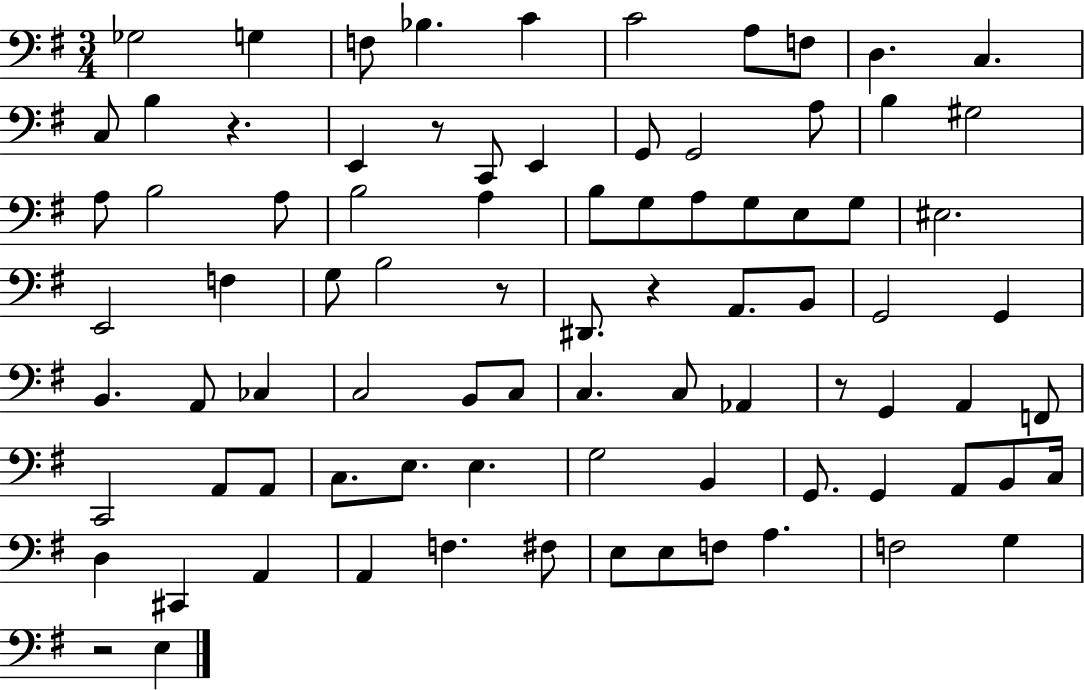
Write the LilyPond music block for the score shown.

{
  \clef bass
  \numericTimeSignature
  \time 3/4
  \key g \major
  ges2 g4 | f8 bes4. c'4 | c'2 a8 f8 | d4. c4. | \break c8 b4 r4. | e,4 r8 c,8 e,4 | g,8 g,2 a8 | b4 gis2 | \break a8 b2 a8 | b2 a4 | b8 g8 a8 g8 e8 g8 | eis2. | \break e,2 f4 | g8 b2 r8 | dis,8. r4 a,8. b,8 | g,2 g,4 | \break b,4. a,8 ces4 | c2 b,8 c8 | c4. c8 aes,4 | r8 g,4 a,4 f,8 | \break c,2 a,8 a,8 | c8. e8. e4. | g2 b,4 | g,8. g,4 a,8 b,8 c16 | \break d4 cis,4 a,4 | a,4 f4. fis8 | e8 e8 f8 a4. | f2 g4 | \break r2 e4 | \bar "|."
}